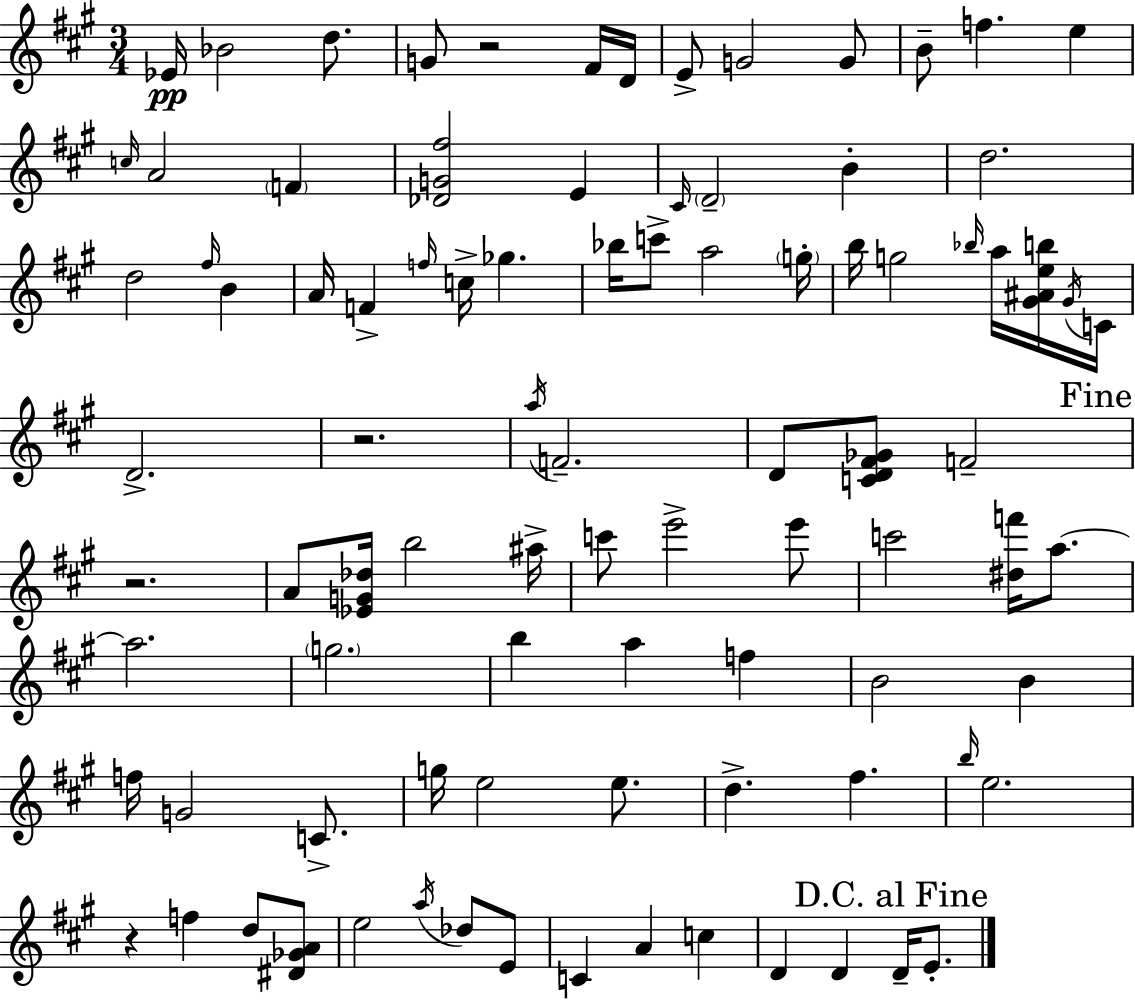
Eb4/s Bb4/h D5/e. G4/e R/h F#4/s D4/s E4/e G4/h G4/e B4/e F5/q. E5/q {C5/s} A4/h F4/q [Db4,G4,F#5]/h E4/q {C#4/s} D4/h B4/q D5/h. D5/h {F#5/s} B4/q A4/s F4/q {F5/s} C5/s Gb5/q. Bb5/s C6/e A5/h G5/s B5/s G5/h {Bb5/s} A5/s [G#4,A#4,E5,B5]/s {G#4/s} C4/s D4/h. R/h. {A5/s} F4/h. D4/e [C4,D4,F#4,Gb4]/e F4/h R/h. A4/e [Eb4,G4,Db5]/s B5/h A#5/s C6/e E6/h E6/e C6/h [D#5,F6]/s A5/e. A5/h. G5/h. B5/q A5/q F5/q B4/h B4/q F5/s G4/h C4/e. G5/s E5/h E5/e. D5/q. F#5/q. {B5/s} E5/h. R/q F5/q D5/e [D#4,Gb4,A4]/e E5/h {A5/s} Db5/e E4/e C4/q A4/q C5/q D4/q D4/q D4/s E4/e.